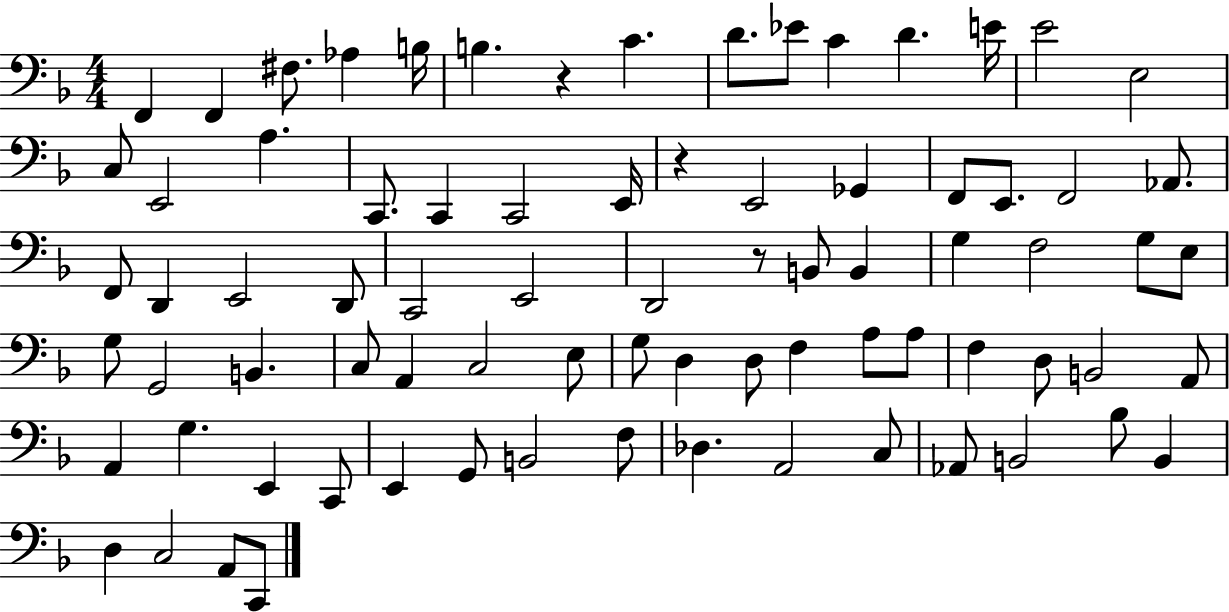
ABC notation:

X:1
T:
M:4/4
L:1/8
K:F clef=bass
F,,2 F,,2 ^F,3/2 _A,2 =B,/2 | =B,3 z2 C3 | D3/2 _E C2 D3 =E/2 | E4 E,4 |
C, E,,4 A,3 | C,,3/2 C,,2 C,,4 E,,/2 | z2 E,,4 _G,,2 | F,, E,,3/2 F,,4 _A,,3/2 |
F,, D,,2 E,,4 D,, | C,,4 E,,4 | D,,4 z =B,, =B,,2 | G,2 F,4 G, E, |
G, G,,4 =B,,3 | C, A,,2 C,4 E, | G, D,2 D, F,2 A, A, | F,2 D, =B,,4 A,, |
A,,2 G,3 E,,2 C,, | E,,2 G,, =B,,4 F, | _D,3 A,,4 C, | _A,, =B,,4 _B, =B,,2 |
D,2 C,4 A,, C,, |]